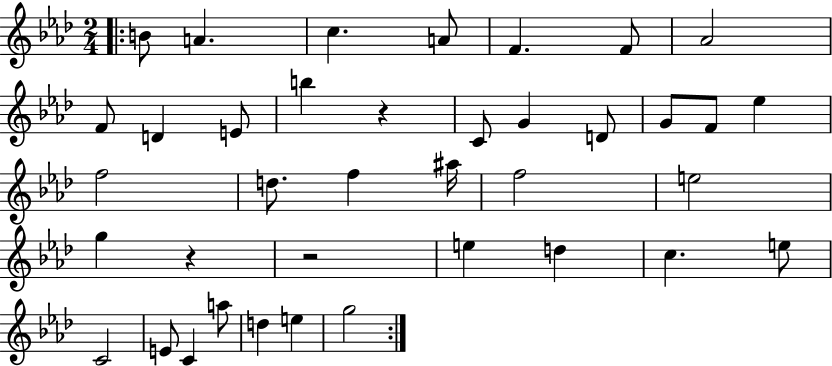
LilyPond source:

{
  \clef treble
  \numericTimeSignature
  \time 2/4
  \key aes \major
  \repeat volta 2 { \bar ".|:" b'8 a'4. | c''4. a'8 | f'4. f'8 | aes'2 | \break f'8 d'4 e'8 | b''4 r4 | c'8 g'4 d'8 | g'8 f'8 ees''4 | \break f''2 | d''8. f''4 ais''16 | f''2 | e''2 | \break g''4 r4 | r2 | e''4 d''4 | c''4. e''8 | \break c'2 | e'8 c'4 a''8 | d''4 e''4 | g''2 | \break }
}